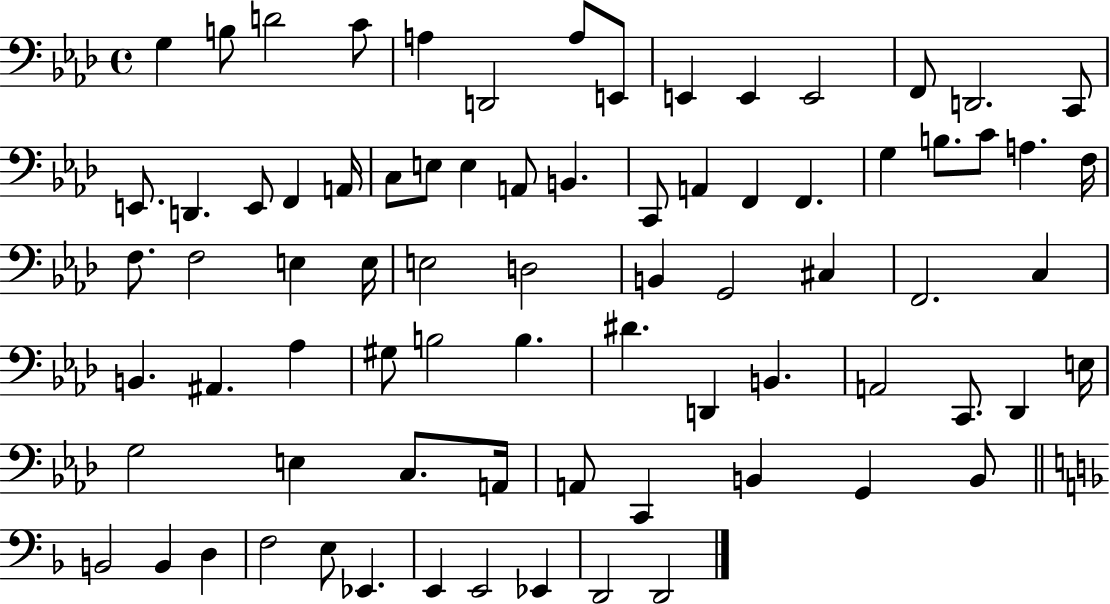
G3/q B3/e D4/h C4/e A3/q D2/h A3/e E2/e E2/q E2/q E2/h F2/e D2/h. C2/e E2/e. D2/q. E2/e F2/q A2/s C3/e E3/e E3/q A2/e B2/q. C2/e A2/q F2/q F2/q. G3/q B3/e. C4/e A3/q. F3/s F3/e. F3/h E3/q E3/s E3/h D3/h B2/q G2/h C#3/q F2/h. C3/q B2/q. A#2/q. Ab3/q G#3/e B3/h B3/q. D#4/q. D2/q B2/q. A2/h C2/e. Db2/q E3/s G3/h E3/q C3/e. A2/s A2/e C2/q B2/q G2/q B2/e B2/h B2/q D3/q F3/h E3/e Eb2/q. E2/q E2/h Eb2/q D2/h D2/h